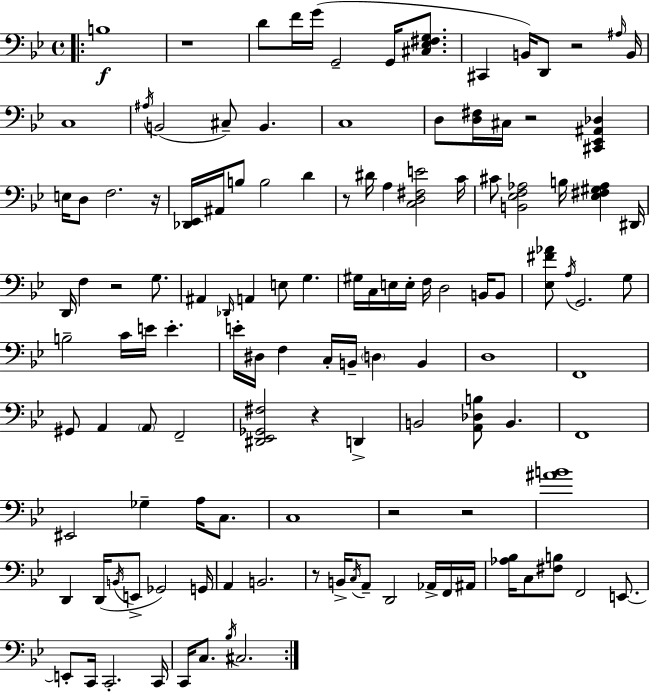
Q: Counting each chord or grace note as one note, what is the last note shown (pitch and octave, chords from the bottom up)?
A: C#3